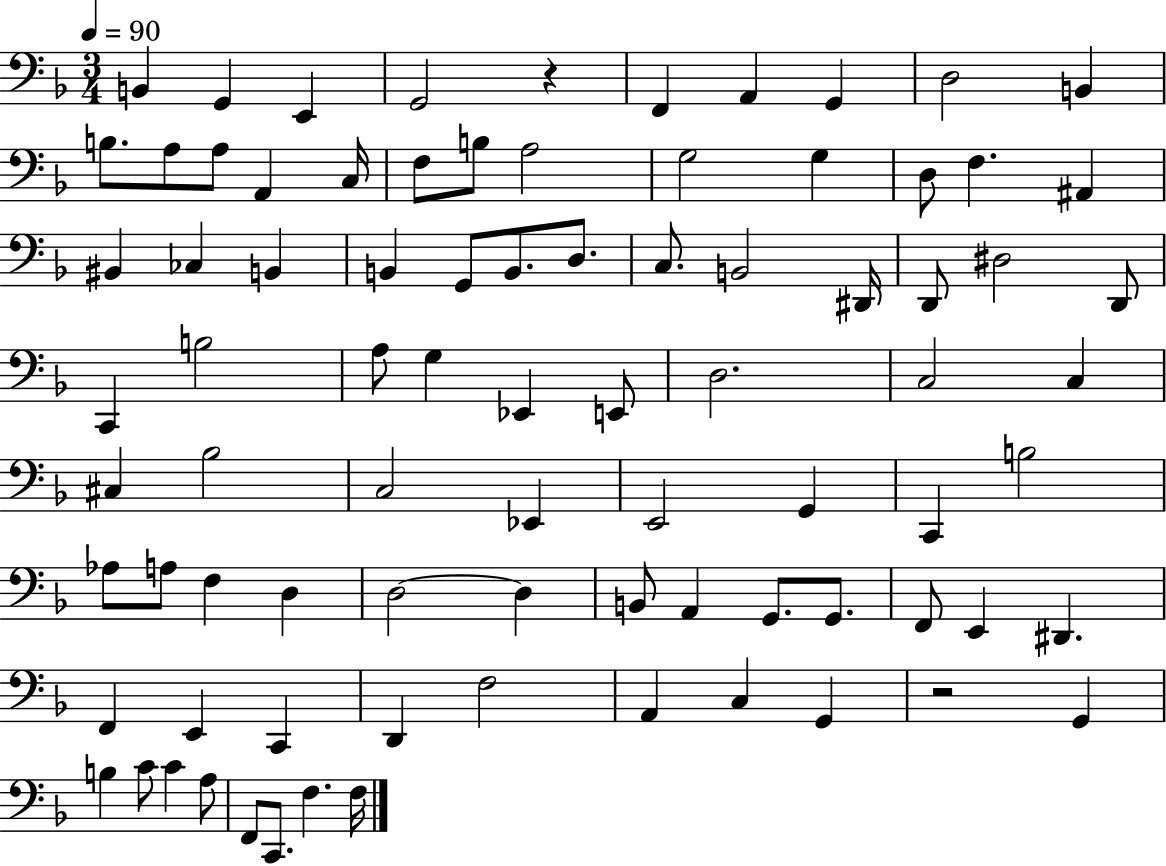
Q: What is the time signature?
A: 3/4